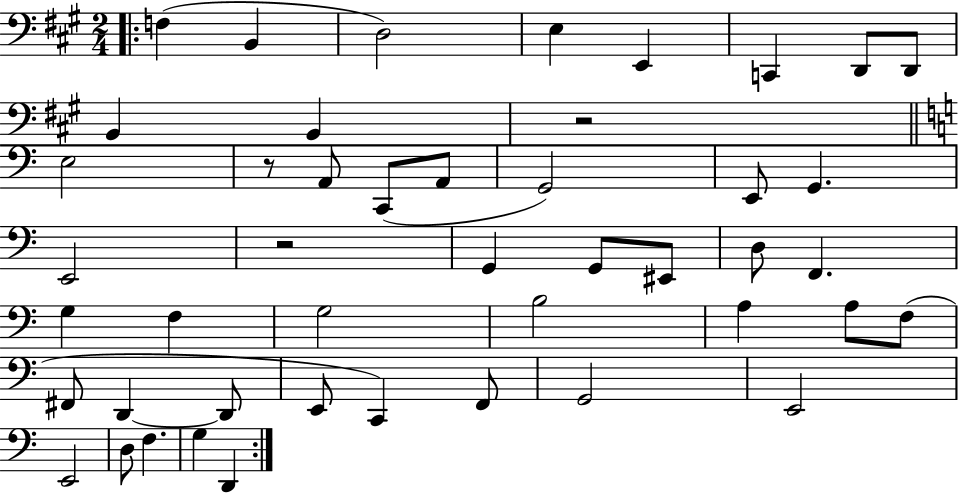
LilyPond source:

{
  \clef bass
  \numericTimeSignature
  \time 2/4
  \key a \major
  \repeat volta 2 { \bar ".|:" f4( b,4 | d2) | e4 e,4 | c,4 d,8 d,8 | \break b,4 b,4 | r2 | \bar "||" \break \key a \minor e2 | r8 a,8 c,8( a,8 | g,2) | e,8 g,4. | \break e,2 | r2 | g,4 g,8 eis,8 | d8 f,4. | \break g4 f4 | g2 | b2 | a4 a8 f8( | \break fis,8 d,4~ d,8 | e,8 c,4) f,8 | g,2 | e,2 | \break e,2 | d8 f4. | g4 d,4 | }
}